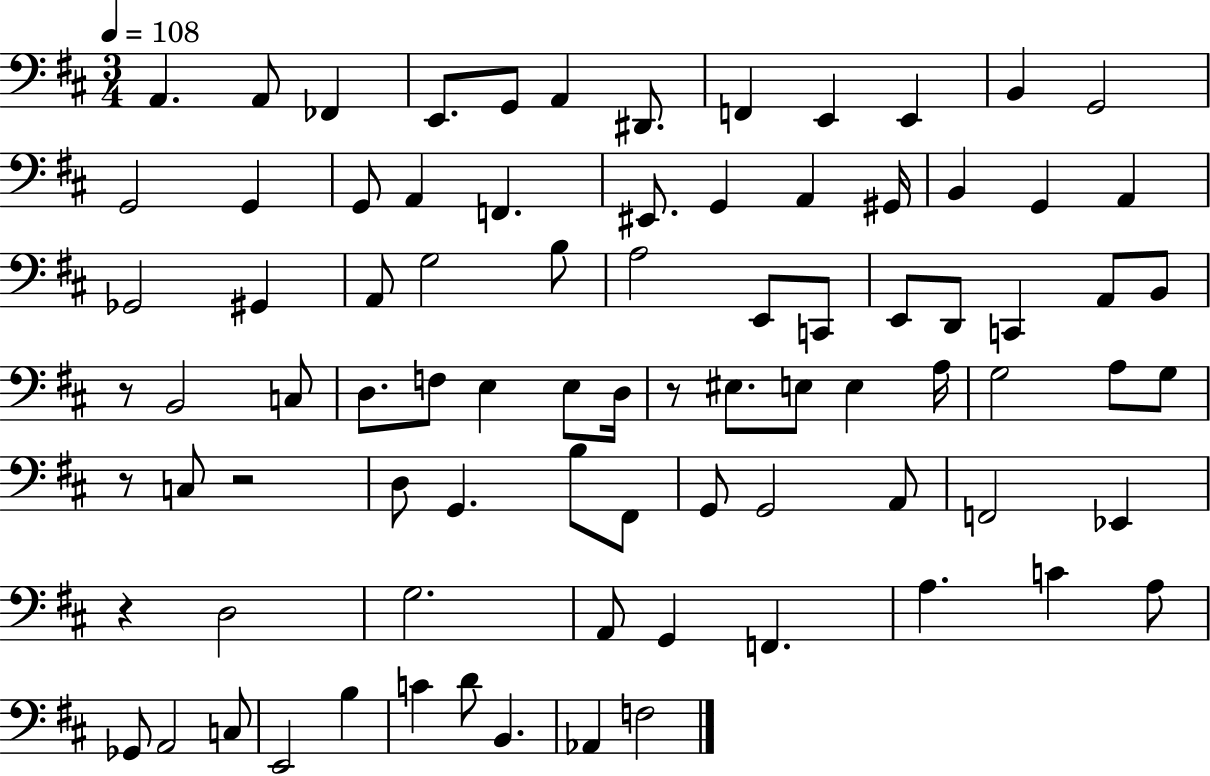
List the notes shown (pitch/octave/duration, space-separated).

A2/q. A2/e Fb2/q E2/e. G2/e A2/q D#2/e. F2/q E2/q E2/q B2/q G2/h G2/h G2/q G2/e A2/q F2/q. E#2/e. G2/q A2/q G#2/s B2/q G2/q A2/q Gb2/h G#2/q A2/e G3/h B3/e A3/h E2/e C2/e E2/e D2/e C2/q A2/e B2/e R/e B2/h C3/e D3/e. F3/e E3/q E3/e D3/s R/e E#3/e. E3/e E3/q A3/s G3/h A3/e G3/e R/e C3/e R/h D3/e G2/q. B3/e F#2/e G2/e G2/h A2/e F2/h Eb2/q R/q D3/h G3/h. A2/e G2/q F2/q. A3/q. C4/q A3/e Gb2/e A2/h C3/e E2/h B3/q C4/q D4/e B2/q. Ab2/q F3/h